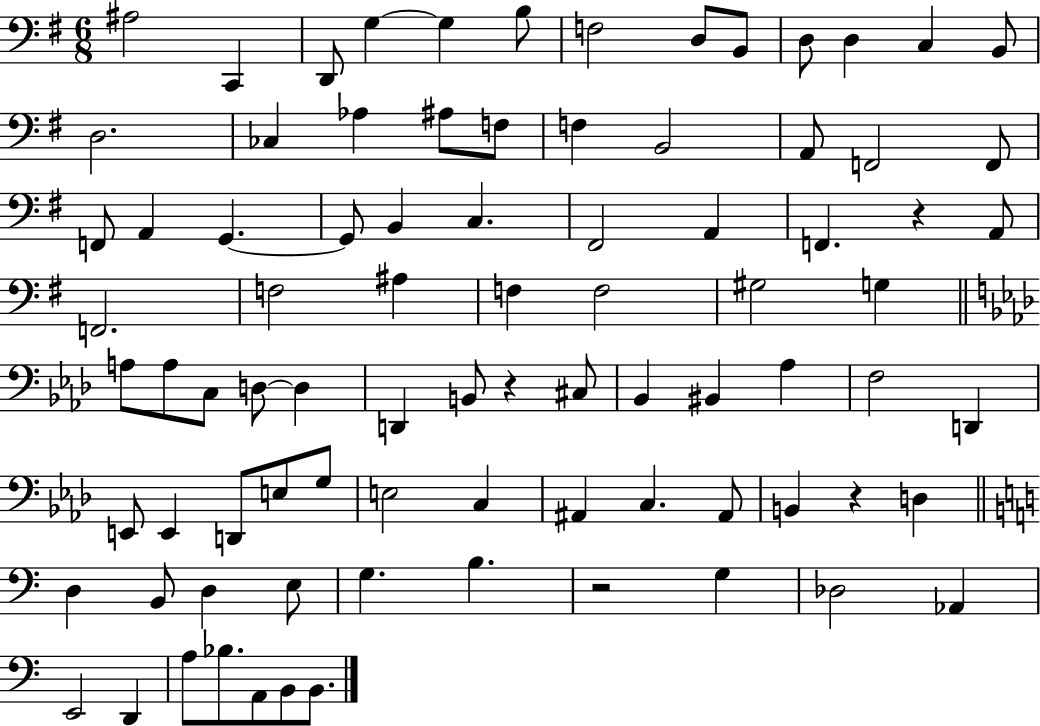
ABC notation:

X:1
T:
M:6/8
L:1/8
K:G clef=bass
^A,4 C,,2 | D,, G,2- G,2 B, | =F,4 D, B,, | D, D,2 C,2 B,, |
D,6 | _C,2 _A,2 ^A, =F, | =F,2 B,,4 | A,, =F,,4 =F,, |
=F,, A,,2 G,,3- | G,, B,,2 C,3 | F,,4 A,,2 | =F,,3 z2 A,, |
=F,,6 | =F,4 ^A,2 | =F,2 =F,4 | ^G,4 =G,2 ||
K:Ab clef=bass
=A, =A, C, =D,- =D,2 | =D,,2 =B,, z2 ^C, | B,,2 ^B,,2 A,2 | F,4 =D,,2 |
=E,, =E,,2 =D,, =E, G, | =E,4 C,2 | ^A,,2 C,3 ^A,, | =B,,2 z2 =D,2 ||
K:C clef=bass
D,2 B,, D,2 E, | G,3 B,3 | z4 G,2 | _D,4 _A,,2 |
E,,4 D,,2 | A, _B,3/2 A,, =B,, =B,,3/2 |]